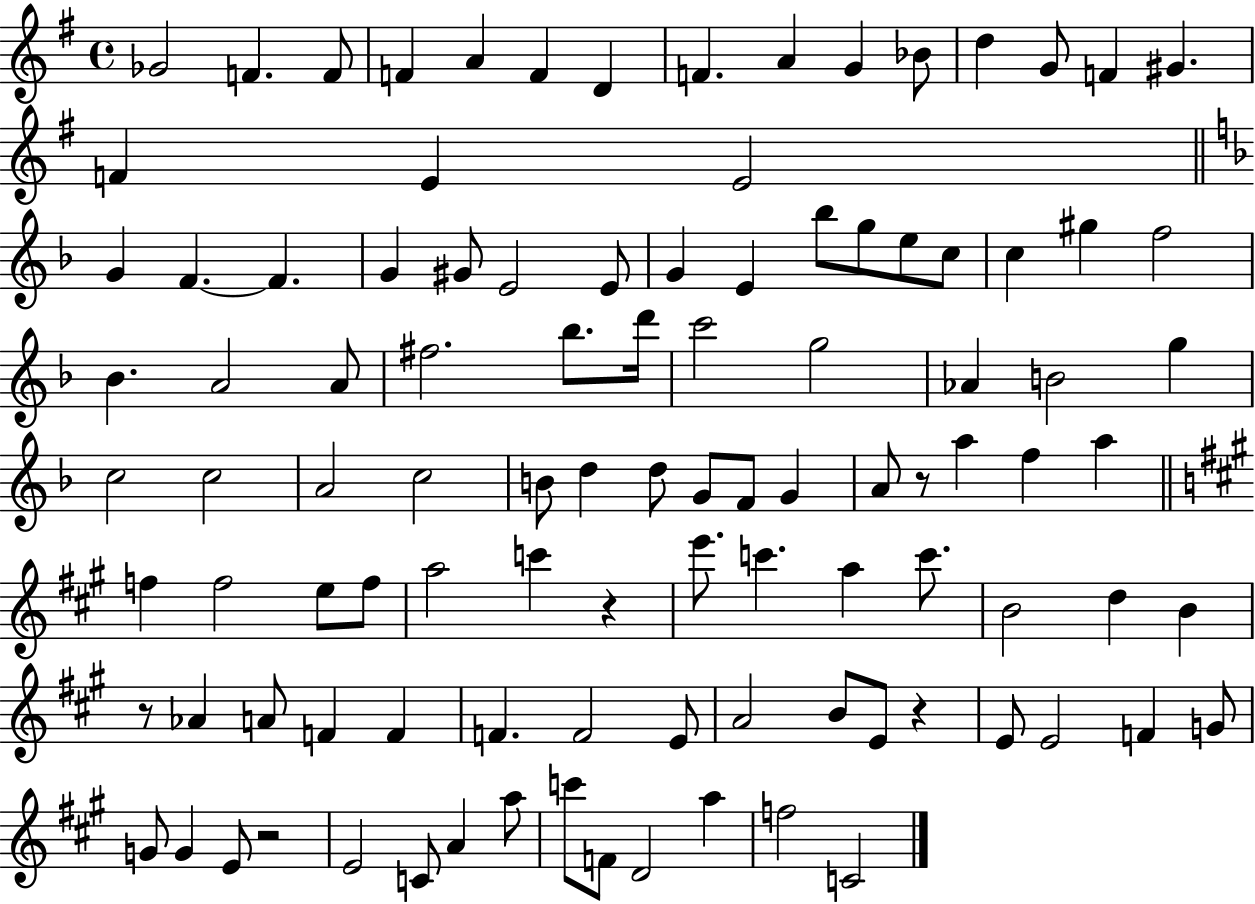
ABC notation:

X:1
T:
M:C
L:1/8
K:G
_G4 =F3 =F | =F2 A2 =F2 D2 | =F3 A2 G2 _B | d2 G =F2 ^G3 |
=F2 E2 E4 ||
K:Dm
G2 F3- F3 | G2 ^G E4 E | G2 E2 b g e c | c2 ^g2 f4 |
B3 A4 A | ^f6 b3/2 d'/2 | c'4 g4 | _A2 =B4 g2 |
c4 c4 | A4 c4 | =B d2 d G F G2 | A z a2 f2 a2 ||
K:A
=f2 =f4 e =f | a4 =c'2 z2 | e'3/2 =c'3 a2 =c'3/2 | B4 d2 B2 |
z _A2 =A =F2 =F2 | =F3 =F4 E | A4 B E z2 | E E4 =F2 =G |
=G =G2 E z4 | E4 =C A2 a | =c' =F D4 a2 | =f4 =C4 |]